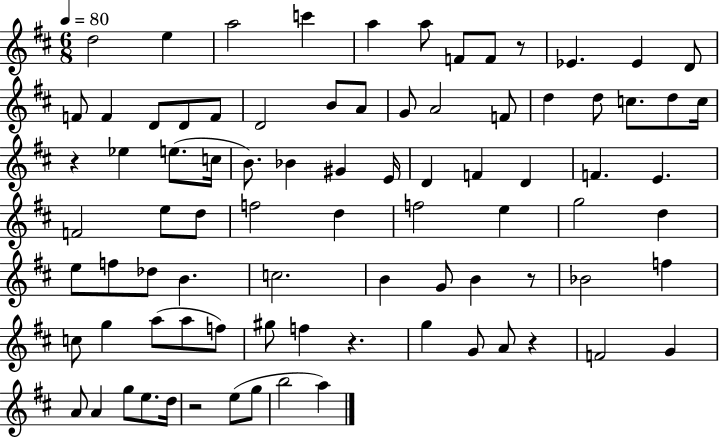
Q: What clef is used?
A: treble